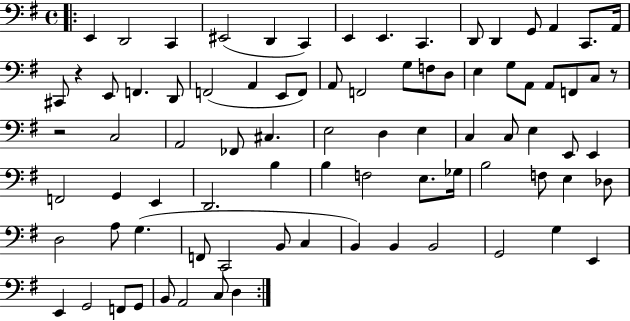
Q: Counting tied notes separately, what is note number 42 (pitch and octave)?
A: C3